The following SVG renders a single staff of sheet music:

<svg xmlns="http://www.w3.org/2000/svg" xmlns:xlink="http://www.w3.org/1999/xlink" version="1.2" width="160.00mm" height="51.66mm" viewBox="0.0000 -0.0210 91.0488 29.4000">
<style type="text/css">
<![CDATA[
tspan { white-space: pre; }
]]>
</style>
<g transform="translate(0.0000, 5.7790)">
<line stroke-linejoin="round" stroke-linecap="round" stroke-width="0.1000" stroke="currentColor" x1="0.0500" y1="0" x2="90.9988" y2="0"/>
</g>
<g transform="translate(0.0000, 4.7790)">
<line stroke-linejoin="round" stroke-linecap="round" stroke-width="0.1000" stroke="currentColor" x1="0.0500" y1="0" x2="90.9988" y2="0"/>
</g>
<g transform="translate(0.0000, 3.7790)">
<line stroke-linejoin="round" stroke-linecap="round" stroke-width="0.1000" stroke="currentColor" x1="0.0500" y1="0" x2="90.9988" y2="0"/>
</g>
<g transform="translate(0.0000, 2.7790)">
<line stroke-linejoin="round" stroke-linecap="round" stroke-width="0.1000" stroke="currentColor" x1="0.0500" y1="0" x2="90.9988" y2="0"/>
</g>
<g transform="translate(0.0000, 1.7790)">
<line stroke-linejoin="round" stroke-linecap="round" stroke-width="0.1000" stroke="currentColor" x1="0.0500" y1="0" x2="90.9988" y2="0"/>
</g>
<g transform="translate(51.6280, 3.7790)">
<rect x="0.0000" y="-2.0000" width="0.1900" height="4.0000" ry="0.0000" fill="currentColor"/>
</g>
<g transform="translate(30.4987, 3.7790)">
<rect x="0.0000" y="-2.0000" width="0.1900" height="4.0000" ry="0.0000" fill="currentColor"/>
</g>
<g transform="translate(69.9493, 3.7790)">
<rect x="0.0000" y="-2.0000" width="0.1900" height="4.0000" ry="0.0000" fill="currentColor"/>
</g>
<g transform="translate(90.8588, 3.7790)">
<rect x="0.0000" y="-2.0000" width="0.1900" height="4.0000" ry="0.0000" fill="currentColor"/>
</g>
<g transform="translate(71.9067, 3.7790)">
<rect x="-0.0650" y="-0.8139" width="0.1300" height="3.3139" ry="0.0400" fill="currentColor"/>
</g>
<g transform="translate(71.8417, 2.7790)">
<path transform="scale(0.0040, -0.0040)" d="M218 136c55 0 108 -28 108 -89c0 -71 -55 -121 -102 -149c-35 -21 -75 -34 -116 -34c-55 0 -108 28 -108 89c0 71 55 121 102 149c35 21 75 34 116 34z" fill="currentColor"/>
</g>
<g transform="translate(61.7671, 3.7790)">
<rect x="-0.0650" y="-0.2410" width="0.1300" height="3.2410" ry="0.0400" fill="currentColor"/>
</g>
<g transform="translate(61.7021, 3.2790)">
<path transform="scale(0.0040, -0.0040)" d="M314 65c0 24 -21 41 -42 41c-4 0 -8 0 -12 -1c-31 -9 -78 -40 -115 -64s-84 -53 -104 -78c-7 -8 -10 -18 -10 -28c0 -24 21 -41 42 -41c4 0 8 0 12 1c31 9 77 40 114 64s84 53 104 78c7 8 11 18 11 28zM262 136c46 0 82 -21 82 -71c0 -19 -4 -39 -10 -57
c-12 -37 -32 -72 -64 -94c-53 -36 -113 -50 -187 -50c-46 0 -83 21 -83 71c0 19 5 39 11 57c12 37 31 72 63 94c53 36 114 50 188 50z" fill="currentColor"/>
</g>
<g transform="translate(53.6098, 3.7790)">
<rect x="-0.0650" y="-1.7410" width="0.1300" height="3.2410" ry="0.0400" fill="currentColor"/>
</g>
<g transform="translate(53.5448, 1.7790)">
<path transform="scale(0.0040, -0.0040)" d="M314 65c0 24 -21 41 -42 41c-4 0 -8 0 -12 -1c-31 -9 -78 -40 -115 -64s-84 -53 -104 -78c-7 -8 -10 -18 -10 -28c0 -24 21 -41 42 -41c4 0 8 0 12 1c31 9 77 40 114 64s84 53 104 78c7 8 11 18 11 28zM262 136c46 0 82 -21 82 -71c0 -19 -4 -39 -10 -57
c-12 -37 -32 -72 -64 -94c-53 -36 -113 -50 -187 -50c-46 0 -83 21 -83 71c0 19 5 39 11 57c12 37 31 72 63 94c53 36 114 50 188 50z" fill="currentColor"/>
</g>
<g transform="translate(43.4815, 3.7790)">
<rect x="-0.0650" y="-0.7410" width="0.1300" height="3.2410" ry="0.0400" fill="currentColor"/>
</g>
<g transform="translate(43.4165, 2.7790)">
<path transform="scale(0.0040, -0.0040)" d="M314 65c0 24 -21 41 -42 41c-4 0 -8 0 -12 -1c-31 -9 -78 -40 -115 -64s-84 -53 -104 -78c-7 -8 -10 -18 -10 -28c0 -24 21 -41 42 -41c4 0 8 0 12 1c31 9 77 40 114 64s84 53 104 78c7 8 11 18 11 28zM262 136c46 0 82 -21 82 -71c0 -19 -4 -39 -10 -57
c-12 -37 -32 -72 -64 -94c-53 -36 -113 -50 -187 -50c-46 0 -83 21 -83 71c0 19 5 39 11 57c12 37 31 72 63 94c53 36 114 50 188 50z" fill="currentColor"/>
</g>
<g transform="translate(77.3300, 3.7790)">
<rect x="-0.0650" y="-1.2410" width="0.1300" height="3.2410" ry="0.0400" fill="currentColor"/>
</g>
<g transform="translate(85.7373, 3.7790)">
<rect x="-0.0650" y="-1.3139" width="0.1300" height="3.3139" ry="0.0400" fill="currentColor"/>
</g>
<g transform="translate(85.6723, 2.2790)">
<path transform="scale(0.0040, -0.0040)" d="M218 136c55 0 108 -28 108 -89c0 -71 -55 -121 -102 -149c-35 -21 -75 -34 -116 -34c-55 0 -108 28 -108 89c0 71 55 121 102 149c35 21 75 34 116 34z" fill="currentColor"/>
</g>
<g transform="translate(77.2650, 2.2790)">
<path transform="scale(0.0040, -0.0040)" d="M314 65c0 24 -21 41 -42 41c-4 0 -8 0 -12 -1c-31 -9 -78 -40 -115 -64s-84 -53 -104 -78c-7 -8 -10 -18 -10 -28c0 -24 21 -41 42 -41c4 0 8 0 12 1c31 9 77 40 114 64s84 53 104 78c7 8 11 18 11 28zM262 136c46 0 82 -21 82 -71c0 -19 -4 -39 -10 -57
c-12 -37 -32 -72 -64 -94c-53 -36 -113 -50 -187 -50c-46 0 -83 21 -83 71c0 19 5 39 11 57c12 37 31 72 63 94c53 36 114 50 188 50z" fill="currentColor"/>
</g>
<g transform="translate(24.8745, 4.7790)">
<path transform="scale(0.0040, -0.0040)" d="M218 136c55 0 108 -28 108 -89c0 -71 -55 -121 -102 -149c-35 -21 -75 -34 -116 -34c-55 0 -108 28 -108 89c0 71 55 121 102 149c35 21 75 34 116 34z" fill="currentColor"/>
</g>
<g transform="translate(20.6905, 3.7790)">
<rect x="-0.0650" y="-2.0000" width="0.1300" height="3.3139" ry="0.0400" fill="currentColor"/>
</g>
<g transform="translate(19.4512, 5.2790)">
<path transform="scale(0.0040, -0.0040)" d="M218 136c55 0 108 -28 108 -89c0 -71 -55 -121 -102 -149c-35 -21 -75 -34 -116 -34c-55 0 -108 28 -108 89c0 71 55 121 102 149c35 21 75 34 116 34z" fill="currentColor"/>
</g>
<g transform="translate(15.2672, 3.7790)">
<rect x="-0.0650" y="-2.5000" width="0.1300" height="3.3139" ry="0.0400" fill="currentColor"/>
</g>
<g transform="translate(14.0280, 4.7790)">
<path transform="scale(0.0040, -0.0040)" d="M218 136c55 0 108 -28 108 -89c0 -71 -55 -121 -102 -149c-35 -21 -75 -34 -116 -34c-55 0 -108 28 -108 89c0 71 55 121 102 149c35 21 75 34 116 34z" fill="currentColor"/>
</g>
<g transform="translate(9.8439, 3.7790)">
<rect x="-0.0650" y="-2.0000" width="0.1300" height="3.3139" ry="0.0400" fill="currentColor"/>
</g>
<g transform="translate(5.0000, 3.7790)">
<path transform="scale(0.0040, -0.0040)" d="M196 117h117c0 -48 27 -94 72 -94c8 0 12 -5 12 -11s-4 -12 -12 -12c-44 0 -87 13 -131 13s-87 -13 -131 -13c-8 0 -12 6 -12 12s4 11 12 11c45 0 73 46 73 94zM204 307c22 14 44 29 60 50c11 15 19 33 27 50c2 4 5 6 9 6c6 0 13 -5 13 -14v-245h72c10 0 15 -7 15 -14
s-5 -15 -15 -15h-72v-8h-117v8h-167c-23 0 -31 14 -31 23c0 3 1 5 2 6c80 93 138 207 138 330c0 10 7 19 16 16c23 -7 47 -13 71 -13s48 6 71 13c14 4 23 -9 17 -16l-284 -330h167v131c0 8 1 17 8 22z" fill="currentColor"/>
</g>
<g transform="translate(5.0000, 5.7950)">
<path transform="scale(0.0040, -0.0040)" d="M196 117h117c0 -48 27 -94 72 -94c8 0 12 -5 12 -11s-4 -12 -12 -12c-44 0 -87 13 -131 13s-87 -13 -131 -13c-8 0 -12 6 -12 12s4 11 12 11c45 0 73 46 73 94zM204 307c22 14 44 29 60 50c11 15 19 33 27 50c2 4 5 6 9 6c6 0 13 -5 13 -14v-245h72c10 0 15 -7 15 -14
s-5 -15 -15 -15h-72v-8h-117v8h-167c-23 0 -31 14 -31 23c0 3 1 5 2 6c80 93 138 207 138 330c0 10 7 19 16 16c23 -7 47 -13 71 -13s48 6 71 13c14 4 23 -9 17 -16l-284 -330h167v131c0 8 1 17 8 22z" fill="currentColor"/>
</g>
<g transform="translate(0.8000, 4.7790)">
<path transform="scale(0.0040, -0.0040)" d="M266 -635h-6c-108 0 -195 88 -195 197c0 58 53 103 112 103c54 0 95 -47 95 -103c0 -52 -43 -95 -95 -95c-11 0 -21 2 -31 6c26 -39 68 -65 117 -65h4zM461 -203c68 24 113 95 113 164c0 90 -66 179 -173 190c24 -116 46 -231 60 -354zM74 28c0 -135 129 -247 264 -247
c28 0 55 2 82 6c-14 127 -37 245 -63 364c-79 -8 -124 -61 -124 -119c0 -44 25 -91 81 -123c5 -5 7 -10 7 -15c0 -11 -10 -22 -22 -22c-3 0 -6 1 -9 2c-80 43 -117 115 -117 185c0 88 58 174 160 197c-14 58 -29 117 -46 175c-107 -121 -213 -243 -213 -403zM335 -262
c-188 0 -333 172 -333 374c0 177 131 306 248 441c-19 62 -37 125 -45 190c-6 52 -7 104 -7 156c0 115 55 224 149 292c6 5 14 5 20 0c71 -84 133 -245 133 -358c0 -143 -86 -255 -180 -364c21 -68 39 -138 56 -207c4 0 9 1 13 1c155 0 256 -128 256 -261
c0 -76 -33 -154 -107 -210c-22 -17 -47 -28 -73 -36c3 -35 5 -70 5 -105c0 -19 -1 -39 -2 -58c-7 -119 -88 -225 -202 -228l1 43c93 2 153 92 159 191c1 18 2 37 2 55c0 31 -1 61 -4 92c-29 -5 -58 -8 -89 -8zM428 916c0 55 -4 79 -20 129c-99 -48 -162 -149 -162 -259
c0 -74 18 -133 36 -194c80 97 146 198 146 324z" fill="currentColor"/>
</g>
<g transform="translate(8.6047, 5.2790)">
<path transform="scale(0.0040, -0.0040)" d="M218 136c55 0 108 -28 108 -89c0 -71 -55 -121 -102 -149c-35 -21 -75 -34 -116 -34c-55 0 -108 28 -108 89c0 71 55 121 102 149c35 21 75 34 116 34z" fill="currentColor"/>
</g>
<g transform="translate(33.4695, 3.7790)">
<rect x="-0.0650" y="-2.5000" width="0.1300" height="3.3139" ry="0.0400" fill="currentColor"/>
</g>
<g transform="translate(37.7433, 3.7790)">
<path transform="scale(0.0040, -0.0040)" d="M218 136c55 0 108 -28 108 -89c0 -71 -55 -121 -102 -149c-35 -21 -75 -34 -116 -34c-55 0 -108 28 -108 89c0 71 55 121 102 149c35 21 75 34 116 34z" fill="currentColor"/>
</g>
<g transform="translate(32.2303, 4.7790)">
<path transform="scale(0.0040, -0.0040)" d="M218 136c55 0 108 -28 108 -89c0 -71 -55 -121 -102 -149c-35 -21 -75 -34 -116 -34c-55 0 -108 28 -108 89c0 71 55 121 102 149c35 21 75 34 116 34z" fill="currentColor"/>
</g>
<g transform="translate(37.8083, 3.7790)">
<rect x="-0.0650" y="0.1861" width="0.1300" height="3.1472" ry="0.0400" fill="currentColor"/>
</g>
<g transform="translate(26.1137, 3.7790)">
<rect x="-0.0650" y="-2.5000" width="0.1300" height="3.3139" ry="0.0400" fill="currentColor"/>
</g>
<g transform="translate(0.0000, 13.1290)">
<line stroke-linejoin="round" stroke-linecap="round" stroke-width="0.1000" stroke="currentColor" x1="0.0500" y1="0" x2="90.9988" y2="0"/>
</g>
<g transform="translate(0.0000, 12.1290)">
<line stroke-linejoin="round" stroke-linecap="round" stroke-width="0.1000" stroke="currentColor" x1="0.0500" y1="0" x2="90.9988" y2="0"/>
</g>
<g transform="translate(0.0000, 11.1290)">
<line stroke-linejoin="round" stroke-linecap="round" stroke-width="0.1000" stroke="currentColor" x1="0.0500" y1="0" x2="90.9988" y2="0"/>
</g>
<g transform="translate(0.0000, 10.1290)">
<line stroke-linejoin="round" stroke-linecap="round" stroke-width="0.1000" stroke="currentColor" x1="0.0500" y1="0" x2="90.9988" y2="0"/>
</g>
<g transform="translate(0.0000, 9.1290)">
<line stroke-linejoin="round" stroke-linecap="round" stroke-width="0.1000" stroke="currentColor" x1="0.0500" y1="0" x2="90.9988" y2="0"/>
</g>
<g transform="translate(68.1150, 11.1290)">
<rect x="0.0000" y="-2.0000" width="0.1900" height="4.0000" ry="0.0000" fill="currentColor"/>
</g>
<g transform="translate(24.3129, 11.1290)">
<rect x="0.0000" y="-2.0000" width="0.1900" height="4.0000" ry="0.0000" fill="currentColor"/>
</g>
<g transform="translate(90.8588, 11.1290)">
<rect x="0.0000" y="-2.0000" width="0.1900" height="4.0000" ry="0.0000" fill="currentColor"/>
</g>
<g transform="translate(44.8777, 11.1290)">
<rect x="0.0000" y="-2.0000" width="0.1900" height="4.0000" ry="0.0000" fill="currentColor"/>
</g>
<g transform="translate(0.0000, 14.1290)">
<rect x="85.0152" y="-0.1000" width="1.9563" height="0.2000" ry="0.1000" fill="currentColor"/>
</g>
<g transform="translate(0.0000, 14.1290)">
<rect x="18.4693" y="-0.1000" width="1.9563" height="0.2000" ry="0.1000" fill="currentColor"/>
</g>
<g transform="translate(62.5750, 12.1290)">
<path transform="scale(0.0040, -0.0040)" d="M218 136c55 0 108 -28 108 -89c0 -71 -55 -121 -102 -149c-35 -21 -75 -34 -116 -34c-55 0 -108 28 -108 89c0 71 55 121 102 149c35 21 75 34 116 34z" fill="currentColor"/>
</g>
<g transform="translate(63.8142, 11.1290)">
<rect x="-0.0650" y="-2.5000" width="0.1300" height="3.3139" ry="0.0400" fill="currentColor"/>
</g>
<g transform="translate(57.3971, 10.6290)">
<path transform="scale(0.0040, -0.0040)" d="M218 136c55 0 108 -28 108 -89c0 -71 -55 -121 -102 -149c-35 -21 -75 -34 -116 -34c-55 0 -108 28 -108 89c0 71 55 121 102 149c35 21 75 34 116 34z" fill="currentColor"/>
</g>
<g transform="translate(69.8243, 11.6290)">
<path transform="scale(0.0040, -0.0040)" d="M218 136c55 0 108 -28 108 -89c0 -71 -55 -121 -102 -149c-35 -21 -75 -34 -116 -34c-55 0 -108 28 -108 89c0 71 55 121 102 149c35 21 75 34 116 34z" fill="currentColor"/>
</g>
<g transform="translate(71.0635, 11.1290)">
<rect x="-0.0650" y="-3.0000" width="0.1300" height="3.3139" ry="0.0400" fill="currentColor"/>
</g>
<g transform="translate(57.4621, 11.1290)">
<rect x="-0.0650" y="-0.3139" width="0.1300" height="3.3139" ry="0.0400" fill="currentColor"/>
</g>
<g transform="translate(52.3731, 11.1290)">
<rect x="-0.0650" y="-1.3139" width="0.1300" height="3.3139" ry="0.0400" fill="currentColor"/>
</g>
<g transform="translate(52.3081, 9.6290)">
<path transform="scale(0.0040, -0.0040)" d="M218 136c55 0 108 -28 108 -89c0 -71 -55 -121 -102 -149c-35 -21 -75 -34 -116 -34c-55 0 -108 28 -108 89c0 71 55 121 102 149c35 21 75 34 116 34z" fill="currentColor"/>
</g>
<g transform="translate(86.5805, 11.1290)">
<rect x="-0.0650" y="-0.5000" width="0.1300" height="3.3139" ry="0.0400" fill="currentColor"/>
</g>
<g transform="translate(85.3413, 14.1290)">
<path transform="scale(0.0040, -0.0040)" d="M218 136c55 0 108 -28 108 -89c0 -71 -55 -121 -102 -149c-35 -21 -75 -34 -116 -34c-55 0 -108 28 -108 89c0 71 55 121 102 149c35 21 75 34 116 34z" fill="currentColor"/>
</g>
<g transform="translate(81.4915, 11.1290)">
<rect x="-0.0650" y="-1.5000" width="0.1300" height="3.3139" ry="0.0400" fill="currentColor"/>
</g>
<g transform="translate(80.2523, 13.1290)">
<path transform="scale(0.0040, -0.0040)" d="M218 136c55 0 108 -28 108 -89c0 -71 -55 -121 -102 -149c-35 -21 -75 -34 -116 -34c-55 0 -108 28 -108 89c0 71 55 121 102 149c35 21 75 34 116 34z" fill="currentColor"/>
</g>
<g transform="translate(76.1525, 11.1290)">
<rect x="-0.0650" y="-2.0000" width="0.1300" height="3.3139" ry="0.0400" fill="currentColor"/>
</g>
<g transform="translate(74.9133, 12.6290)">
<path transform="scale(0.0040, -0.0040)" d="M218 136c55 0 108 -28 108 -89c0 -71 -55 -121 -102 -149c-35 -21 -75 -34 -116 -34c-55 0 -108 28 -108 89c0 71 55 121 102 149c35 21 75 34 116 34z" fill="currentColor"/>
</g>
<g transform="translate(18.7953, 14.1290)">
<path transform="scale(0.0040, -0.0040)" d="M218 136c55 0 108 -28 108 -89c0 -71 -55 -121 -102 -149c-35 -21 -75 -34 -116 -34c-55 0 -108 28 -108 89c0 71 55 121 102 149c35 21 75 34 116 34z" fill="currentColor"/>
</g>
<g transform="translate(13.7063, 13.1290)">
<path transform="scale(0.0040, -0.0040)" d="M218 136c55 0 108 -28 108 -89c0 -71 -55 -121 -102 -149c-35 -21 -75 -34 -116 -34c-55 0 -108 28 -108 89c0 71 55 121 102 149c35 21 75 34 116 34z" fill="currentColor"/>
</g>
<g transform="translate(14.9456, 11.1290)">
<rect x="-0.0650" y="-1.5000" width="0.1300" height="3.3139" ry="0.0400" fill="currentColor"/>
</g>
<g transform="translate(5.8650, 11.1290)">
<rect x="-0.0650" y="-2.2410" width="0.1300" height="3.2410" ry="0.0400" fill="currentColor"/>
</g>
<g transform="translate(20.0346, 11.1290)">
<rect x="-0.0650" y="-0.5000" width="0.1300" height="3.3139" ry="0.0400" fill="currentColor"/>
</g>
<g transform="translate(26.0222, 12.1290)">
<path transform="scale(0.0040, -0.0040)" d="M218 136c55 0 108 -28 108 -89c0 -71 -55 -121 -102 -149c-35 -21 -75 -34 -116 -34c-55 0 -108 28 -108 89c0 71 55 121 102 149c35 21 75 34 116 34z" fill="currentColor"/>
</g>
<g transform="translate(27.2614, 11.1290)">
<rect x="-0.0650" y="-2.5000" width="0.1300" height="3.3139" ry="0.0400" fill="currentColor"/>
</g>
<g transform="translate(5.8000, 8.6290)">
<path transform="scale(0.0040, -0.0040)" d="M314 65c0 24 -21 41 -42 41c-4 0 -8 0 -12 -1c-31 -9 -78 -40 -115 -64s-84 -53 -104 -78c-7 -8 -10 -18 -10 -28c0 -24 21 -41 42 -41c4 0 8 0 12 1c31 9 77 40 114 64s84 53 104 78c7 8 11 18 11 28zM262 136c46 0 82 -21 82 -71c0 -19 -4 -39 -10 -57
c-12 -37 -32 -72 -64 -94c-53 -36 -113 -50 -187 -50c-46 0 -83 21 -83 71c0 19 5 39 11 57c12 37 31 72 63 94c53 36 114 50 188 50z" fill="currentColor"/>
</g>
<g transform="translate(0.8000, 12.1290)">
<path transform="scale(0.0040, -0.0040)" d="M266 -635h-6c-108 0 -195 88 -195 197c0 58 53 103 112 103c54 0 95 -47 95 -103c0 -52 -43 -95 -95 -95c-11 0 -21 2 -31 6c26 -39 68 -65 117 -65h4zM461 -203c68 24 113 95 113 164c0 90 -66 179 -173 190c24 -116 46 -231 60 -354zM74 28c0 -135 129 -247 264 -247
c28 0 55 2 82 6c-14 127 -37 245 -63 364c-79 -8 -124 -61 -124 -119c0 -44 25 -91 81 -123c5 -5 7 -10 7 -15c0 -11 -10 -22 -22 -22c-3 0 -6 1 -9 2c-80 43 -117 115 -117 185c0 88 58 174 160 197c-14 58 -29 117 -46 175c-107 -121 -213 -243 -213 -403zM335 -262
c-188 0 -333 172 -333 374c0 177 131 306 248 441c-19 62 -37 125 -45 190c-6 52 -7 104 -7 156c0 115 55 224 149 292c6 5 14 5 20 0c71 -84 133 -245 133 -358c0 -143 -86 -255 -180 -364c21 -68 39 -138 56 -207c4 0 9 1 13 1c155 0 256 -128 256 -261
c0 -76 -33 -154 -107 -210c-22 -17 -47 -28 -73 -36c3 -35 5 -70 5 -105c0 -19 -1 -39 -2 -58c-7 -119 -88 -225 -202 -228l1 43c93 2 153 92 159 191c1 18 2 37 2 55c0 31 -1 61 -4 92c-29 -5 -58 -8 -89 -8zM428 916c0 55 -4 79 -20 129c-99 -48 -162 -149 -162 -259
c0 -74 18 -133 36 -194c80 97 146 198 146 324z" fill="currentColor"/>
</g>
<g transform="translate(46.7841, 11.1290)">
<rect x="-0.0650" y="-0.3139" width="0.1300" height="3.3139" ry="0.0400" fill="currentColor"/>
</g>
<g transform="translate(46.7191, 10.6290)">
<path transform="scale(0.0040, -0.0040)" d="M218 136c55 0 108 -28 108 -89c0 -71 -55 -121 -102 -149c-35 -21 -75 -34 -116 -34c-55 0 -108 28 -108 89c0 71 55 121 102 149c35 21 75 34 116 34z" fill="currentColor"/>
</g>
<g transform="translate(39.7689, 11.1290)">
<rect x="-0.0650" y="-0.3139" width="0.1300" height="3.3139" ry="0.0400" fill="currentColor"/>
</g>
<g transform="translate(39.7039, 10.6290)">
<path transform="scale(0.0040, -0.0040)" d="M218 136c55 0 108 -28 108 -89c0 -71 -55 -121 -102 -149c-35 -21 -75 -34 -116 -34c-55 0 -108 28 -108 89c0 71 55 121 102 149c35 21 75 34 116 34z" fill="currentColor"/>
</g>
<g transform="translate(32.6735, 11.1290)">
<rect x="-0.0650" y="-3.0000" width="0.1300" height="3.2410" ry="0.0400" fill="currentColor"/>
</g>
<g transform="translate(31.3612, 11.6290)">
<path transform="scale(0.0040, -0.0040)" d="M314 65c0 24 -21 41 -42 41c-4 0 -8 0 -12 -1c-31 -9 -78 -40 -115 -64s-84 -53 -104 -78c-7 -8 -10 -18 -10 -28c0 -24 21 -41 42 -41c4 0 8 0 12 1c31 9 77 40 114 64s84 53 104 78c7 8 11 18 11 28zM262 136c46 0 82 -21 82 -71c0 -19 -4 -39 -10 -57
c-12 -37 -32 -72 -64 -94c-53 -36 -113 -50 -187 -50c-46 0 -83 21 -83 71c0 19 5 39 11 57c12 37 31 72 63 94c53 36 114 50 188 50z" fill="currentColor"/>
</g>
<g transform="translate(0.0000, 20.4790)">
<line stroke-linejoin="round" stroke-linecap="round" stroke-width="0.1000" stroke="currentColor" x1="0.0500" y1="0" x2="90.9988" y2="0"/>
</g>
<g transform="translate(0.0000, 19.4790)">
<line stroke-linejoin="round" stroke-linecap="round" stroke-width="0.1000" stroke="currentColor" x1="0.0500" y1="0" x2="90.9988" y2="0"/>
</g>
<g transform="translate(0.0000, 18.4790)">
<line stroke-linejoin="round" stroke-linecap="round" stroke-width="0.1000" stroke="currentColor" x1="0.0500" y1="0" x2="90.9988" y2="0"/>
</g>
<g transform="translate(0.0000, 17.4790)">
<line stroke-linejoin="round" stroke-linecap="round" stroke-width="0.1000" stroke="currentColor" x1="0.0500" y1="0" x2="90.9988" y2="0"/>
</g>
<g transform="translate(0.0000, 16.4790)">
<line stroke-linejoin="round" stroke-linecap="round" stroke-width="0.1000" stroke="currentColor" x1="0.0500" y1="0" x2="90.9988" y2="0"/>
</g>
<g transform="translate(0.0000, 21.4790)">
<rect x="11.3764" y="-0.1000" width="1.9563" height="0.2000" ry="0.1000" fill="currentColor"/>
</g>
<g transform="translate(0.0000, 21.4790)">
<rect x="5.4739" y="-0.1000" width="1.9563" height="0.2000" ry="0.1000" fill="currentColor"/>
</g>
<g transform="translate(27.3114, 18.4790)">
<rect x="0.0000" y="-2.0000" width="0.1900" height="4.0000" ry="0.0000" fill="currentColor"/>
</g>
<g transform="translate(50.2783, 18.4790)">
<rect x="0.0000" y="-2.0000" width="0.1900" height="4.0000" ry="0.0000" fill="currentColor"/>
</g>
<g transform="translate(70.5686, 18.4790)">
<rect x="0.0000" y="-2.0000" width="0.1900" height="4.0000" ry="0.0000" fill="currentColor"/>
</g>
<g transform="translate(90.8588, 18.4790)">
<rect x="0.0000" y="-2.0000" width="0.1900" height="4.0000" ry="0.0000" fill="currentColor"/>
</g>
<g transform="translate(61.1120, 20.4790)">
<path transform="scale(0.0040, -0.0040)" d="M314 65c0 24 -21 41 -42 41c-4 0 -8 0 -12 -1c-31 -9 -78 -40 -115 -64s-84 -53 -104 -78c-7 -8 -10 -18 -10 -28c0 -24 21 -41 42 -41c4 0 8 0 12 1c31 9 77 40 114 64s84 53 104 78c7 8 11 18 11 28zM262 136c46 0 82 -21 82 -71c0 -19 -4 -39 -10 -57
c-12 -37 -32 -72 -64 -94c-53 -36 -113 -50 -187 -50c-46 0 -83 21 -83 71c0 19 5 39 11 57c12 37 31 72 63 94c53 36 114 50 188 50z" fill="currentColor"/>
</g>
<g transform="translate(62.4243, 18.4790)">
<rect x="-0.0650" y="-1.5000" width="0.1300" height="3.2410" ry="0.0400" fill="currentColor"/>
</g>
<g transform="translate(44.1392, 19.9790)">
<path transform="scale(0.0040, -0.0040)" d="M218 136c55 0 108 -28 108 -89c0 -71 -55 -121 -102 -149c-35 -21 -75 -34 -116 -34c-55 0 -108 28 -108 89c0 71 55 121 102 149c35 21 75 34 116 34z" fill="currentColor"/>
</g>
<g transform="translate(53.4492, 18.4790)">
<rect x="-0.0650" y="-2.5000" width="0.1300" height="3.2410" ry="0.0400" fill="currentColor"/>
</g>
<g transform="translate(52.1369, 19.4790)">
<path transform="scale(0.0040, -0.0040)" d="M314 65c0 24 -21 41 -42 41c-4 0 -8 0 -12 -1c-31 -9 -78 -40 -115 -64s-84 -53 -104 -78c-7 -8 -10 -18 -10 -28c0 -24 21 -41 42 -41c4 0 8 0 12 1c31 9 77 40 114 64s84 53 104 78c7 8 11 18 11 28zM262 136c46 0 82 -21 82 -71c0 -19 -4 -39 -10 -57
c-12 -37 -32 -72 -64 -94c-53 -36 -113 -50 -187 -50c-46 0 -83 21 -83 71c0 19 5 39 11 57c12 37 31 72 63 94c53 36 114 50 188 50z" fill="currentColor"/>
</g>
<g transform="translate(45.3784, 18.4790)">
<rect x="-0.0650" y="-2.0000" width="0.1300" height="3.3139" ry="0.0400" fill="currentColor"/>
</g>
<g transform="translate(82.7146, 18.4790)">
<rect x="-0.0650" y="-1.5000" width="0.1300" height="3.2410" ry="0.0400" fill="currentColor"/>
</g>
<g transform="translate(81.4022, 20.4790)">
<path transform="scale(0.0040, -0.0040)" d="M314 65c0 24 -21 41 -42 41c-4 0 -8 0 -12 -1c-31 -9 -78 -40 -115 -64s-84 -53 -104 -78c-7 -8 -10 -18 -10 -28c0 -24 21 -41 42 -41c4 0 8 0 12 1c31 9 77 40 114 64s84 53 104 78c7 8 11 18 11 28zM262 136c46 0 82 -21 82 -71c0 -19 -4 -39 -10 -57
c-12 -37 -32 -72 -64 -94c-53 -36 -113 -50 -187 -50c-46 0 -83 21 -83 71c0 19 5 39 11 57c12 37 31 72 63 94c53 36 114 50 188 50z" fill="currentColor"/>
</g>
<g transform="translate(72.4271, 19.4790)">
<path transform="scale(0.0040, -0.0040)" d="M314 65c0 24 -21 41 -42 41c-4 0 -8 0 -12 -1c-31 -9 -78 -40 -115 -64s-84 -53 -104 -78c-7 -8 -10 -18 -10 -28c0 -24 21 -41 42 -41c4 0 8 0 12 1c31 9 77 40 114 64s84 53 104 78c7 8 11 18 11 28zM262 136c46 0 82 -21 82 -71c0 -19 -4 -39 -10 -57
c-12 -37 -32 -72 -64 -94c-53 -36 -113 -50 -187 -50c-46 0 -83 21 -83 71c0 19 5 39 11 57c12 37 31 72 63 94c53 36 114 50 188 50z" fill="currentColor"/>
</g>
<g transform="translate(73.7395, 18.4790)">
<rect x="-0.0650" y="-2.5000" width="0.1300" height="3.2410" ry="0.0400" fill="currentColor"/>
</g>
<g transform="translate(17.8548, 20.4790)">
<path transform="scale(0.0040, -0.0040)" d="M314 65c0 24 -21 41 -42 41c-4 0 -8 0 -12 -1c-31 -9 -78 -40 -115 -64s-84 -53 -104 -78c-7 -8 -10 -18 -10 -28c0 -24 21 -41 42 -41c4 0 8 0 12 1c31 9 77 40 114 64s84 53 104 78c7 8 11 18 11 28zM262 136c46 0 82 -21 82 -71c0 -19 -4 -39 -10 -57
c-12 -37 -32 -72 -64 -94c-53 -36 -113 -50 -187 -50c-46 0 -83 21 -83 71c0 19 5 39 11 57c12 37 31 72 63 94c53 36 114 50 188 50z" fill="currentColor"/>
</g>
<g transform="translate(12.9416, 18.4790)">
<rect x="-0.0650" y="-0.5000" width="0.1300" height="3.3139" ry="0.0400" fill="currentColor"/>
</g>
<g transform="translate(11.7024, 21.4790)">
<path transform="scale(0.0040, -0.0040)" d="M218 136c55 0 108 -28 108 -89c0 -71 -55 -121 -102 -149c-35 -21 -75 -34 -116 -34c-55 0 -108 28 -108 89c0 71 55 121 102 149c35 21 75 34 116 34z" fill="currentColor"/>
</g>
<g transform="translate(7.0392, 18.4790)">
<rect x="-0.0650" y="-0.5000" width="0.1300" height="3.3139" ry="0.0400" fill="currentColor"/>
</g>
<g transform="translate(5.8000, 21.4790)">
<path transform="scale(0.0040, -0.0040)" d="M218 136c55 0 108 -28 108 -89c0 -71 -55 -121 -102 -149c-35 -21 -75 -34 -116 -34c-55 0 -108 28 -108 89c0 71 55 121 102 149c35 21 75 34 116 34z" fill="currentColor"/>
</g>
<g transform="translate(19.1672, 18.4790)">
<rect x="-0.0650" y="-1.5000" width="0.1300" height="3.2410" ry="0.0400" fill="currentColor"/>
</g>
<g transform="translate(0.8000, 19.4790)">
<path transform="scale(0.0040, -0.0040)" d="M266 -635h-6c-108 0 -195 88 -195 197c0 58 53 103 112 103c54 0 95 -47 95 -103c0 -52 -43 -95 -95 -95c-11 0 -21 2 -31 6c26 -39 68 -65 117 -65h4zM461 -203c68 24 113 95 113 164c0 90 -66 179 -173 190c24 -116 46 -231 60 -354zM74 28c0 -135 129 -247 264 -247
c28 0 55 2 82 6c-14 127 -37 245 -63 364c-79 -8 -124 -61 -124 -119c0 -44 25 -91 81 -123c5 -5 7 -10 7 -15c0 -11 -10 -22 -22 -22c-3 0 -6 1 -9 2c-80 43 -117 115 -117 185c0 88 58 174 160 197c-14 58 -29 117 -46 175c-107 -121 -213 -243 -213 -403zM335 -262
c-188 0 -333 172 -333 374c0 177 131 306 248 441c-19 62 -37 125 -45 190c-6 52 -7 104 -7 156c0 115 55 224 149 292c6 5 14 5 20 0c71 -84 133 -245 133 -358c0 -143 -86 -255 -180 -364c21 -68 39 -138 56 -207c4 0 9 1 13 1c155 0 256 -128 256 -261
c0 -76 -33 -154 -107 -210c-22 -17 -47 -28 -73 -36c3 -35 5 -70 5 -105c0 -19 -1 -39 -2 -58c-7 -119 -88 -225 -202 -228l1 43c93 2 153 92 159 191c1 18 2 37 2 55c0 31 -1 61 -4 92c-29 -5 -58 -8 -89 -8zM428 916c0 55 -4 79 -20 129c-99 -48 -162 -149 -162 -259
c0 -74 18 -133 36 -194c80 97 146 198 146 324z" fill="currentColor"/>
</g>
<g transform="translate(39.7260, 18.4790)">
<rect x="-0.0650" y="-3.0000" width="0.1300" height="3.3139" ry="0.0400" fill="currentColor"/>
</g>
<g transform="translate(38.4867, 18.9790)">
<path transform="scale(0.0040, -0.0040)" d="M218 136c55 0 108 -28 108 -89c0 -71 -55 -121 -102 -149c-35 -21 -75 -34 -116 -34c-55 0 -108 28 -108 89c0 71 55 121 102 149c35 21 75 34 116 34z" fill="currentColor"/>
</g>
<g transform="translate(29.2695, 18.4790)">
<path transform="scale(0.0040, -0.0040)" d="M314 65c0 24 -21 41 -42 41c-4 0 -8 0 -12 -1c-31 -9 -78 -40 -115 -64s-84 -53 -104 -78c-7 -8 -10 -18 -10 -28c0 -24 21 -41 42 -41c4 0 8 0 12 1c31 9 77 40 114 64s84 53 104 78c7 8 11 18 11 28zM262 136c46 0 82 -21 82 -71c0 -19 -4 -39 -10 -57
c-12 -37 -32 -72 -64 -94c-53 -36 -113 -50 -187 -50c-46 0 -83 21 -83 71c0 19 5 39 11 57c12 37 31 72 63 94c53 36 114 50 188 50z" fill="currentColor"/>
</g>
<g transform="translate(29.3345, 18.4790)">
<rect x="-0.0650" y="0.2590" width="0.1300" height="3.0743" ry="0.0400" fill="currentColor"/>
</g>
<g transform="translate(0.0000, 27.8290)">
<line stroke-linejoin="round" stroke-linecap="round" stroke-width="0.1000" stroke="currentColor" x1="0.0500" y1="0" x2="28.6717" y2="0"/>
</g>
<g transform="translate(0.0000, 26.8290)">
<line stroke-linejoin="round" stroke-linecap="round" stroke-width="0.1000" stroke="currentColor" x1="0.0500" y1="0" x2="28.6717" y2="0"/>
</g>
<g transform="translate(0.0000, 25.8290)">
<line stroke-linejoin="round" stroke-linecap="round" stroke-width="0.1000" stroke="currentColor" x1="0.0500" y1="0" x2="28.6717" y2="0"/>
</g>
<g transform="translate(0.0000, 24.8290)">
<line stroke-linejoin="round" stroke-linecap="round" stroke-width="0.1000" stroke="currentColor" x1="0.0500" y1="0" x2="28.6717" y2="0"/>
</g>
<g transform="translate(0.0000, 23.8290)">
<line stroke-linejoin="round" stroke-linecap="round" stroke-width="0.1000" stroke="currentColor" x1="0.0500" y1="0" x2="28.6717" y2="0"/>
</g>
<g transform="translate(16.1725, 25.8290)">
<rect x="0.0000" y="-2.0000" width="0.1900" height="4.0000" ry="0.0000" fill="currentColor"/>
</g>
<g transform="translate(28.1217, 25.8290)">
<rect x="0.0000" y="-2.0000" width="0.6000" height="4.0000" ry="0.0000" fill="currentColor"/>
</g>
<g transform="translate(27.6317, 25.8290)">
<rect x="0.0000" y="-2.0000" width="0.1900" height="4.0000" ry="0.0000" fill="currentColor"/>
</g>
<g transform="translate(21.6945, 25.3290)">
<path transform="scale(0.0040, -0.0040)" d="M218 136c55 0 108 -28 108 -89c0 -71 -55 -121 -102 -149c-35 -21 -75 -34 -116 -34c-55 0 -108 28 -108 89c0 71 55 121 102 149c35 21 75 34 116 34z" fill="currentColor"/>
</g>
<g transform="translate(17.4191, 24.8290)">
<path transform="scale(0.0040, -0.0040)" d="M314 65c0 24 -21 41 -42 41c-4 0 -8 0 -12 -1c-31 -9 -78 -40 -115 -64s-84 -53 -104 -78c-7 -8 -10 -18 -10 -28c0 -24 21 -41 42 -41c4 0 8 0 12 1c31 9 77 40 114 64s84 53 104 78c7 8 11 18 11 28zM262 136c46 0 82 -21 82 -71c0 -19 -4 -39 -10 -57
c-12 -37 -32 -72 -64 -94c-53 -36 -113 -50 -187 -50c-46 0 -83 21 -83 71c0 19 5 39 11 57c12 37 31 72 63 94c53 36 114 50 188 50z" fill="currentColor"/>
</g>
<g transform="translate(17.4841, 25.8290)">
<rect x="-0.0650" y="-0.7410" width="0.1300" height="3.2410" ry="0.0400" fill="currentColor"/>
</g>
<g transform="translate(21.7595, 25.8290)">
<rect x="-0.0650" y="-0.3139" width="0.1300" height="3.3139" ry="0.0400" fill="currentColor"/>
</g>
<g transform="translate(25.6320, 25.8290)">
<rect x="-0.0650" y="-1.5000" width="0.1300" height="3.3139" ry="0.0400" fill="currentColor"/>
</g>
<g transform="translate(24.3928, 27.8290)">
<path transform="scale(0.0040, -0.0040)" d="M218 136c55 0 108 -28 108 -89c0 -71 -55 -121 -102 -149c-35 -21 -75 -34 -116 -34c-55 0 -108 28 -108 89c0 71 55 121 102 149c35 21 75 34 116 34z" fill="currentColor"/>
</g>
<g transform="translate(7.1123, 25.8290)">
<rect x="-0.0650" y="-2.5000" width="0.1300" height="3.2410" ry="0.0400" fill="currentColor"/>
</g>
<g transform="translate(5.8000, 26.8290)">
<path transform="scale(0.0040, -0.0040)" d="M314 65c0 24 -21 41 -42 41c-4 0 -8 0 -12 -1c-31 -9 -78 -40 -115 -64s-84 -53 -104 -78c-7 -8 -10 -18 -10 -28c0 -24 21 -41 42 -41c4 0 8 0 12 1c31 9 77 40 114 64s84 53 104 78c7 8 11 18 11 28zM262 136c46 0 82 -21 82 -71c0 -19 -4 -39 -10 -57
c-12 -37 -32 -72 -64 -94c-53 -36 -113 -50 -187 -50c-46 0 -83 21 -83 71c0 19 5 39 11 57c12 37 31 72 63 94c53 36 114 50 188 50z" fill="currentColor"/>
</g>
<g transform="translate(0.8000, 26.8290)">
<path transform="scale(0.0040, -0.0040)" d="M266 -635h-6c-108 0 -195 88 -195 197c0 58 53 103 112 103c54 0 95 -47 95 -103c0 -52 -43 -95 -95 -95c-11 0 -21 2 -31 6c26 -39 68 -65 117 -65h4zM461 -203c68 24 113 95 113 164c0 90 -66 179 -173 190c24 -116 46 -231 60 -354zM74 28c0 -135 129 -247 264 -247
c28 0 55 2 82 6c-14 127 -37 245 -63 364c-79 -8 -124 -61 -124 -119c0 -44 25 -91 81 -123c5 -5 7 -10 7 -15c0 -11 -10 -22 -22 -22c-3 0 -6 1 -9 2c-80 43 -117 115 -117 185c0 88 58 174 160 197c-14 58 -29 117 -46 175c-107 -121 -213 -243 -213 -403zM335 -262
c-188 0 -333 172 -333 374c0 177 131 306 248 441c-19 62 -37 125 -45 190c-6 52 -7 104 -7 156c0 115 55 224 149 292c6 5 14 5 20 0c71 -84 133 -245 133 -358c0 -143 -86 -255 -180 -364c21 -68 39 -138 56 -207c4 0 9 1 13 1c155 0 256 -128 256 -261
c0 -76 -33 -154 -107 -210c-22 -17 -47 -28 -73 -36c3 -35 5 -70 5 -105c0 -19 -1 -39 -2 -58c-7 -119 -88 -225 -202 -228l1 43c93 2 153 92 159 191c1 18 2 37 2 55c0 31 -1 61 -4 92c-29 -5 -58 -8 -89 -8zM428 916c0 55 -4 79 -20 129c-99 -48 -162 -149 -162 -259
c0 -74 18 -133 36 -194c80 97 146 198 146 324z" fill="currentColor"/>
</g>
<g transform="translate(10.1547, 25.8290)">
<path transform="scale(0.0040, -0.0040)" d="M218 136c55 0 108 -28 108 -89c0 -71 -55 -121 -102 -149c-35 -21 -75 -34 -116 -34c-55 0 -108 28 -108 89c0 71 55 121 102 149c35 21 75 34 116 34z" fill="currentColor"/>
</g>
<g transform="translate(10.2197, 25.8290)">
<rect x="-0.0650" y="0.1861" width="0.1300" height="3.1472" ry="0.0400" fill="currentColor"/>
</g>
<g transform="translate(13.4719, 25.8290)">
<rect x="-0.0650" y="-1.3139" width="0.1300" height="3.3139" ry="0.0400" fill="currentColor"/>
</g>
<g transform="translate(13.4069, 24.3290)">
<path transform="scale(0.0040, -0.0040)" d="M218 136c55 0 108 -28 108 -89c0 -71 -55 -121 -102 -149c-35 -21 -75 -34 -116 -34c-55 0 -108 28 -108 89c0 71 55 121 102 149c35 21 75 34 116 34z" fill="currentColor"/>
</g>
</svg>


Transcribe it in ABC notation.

X:1
T:
M:4/4
L:1/8
K:C
F2 G2 F2 G2 | G2 B2 d4 | f4 c4 | d2 e4 e2 |
g4 E2 C2 | G2 A4 c2 | c2 e2 c2 G2 | A2 F2 E2 C2 |
C2 C2 E4 | B4 A2 F2 | G4 E4 | G4 E4 |
G4 B2 e2 | d4 c2 E2 |]